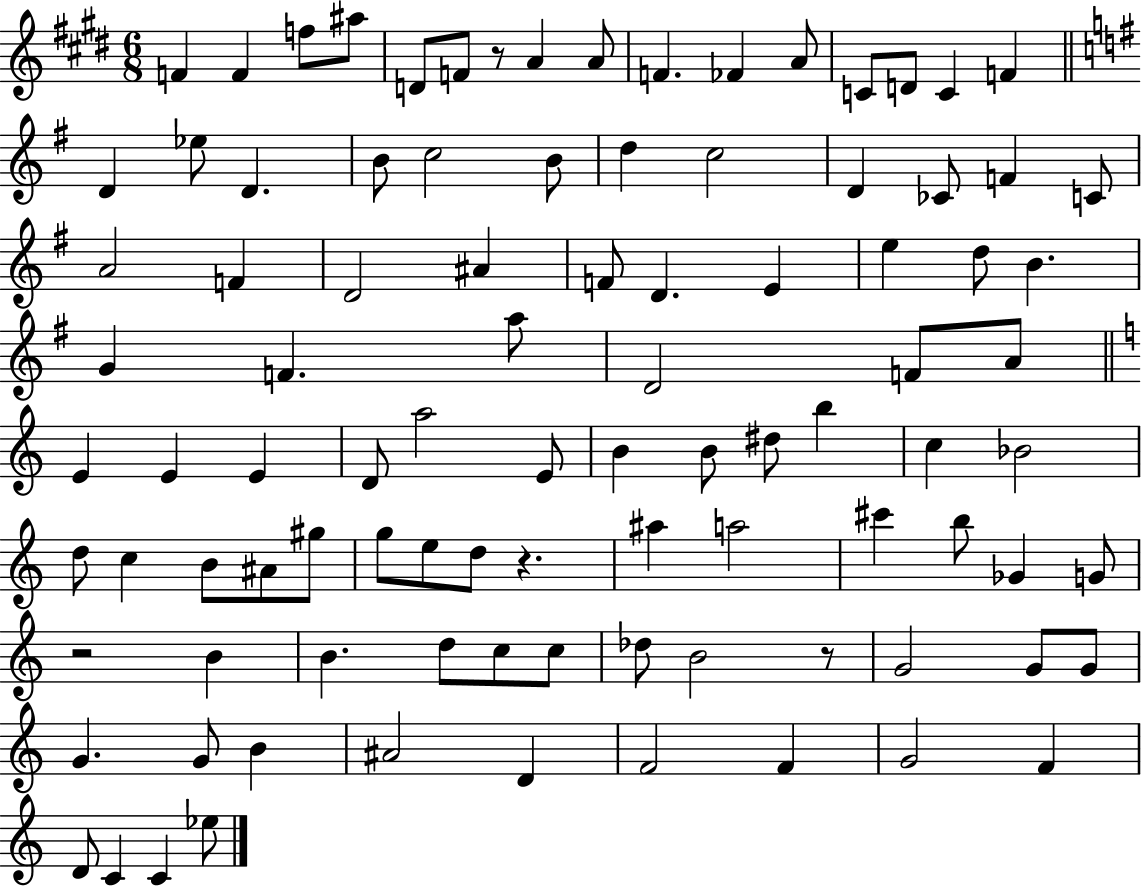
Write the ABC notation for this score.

X:1
T:
M:6/8
L:1/8
K:E
=F2 =F2 =f ^a | =D =F z A2 A | =F3 _F2 A | =C =D =C2 =F2 ||
K:G
D2 _e D3 | B c4 B | d2 c4 | D2 _C =F2 =C |
A4 =F2 | D4 ^A2 | =F D3 E2 | e2 d B3 |
G2 =F3 a | D4 =F A ||
K:Am
E2 E2 E2 | D a4 E | B2 B ^d b2 | c2 _B4 |
d c2 B ^A ^g | g e d z3 | ^a2 =a4 | ^c'2 b _G2 =G |
z4 B2 | B3 d c c | _d B4 z | G4 G G |
G3 G B2 | ^A4 D2 | F4 F2 | G4 F2 |
D C2 C2 _e |]